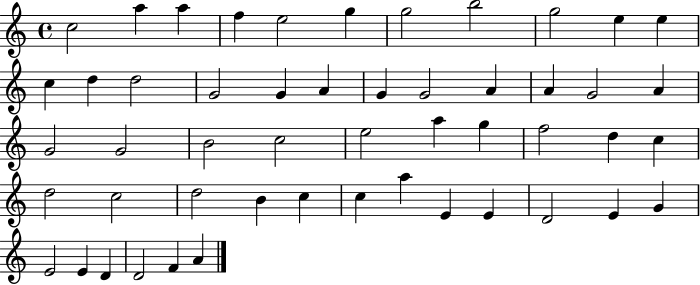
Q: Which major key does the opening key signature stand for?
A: C major